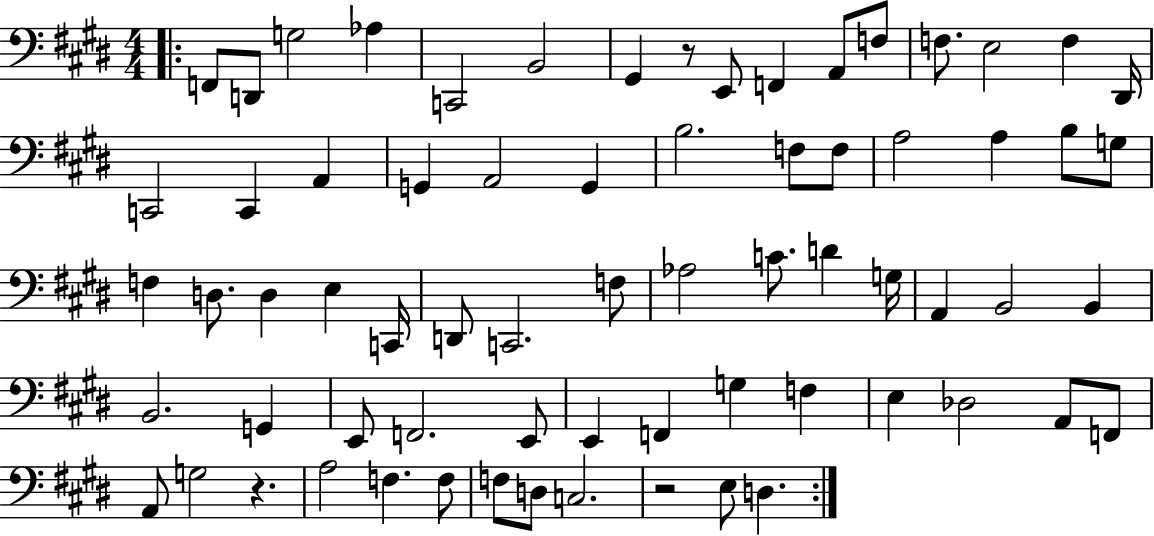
{
  \clef bass
  \numericTimeSignature
  \time 4/4
  \key e \major
  \repeat volta 2 { \bar ".|:" f,8 d,8 g2 aes4 | c,2 b,2 | gis,4 r8 e,8 f,4 a,8 f8 | f8. e2 f4 dis,16 | \break c,2 c,4 a,4 | g,4 a,2 g,4 | b2. f8 f8 | a2 a4 b8 g8 | \break f4 d8. d4 e4 c,16 | d,8 c,2. f8 | aes2 c'8. d'4 g16 | a,4 b,2 b,4 | \break b,2. g,4 | e,8 f,2. e,8 | e,4 f,4 g4 f4 | e4 des2 a,8 f,8 | \break a,8 g2 r4. | a2 f4. f8 | f8 d8 c2. | r2 e8 d4. | \break }
}